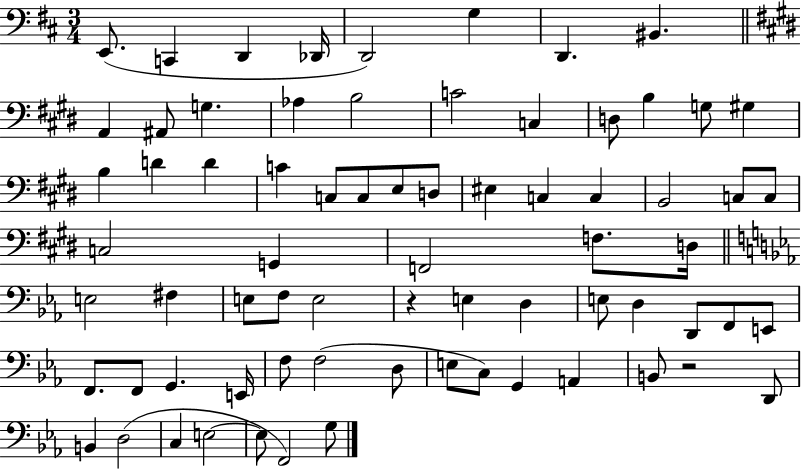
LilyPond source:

{
  \clef bass
  \numericTimeSignature
  \time 3/4
  \key d \major
  e,8.( c,4 d,4 des,16 | d,2) g4 | d,4. bis,4. | \bar "||" \break \key e \major a,4 ais,8 g4. | aes4 b2 | c'2 c4 | d8 b4 g8 gis4 | \break b4 d'4 d'4 | c'4 c8 c8 e8 d8 | eis4 c4 c4 | b,2 c8 c8 | \break c2 g,4 | f,2 f8. d16 | \bar "||" \break \key c \minor e2 fis4 | e8 f8 e2 | r4 e4 d4 | e8 d4 d,8 f,8 e,8 | \break f,8. f,8 g,4. e,16 | f8 f2( d8 | e8 c8) g,4 a,4 | b,8 r2 d,8 | \break b,4 d2( | c4 e2~ | e8 f,2) g8 | \bar "|."
}